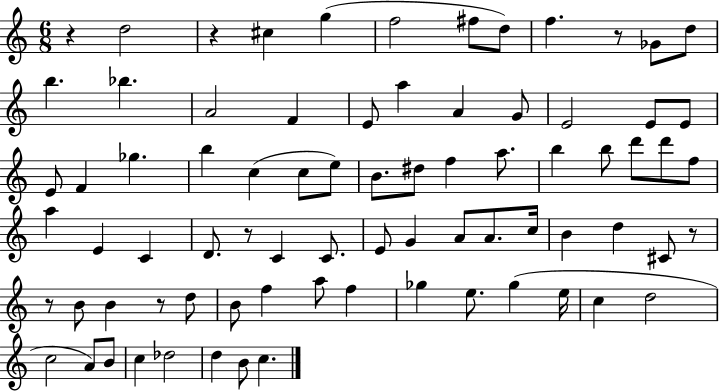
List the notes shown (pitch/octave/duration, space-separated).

R/q D5/h R/q C#5/q G5/q F5/h F#5/e D5/e F5/q. R/e Gb4/e D5/e B5/q. Bb5/q. A4/h F4/q E4/e A5/q A4/q G4/e E4/h E4/e E4/e E4/e F4/q Gb5/q. B5/q C5/q C5/e E5/e B4/e. D#5/e F5/q A5/e. B5/q B5/e D6/e D6/e F5/e A5/q E4/q C4/q D4/e. R/e C4/q C4/e. E4/e G4/q A4/e A4/e. C5/s B4/q D5/q C#4/e R/e R/e B4/e B4/q R/e D5/e B4/e F5/q A5/e F5/q Gb5/q E5/e. Gb5/q E5/s C5/q D5/h C5/h A4/e B4/e C5/q Db5/h D5/q B4/e C5/q.